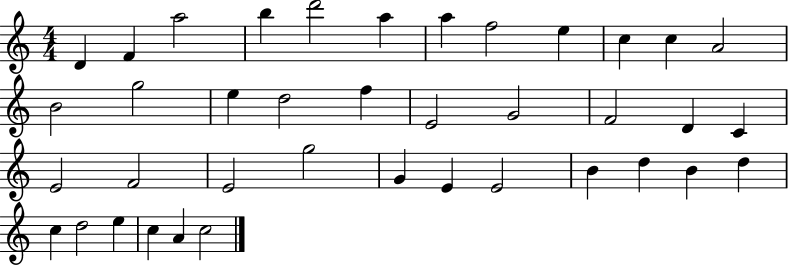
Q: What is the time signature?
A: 4/4